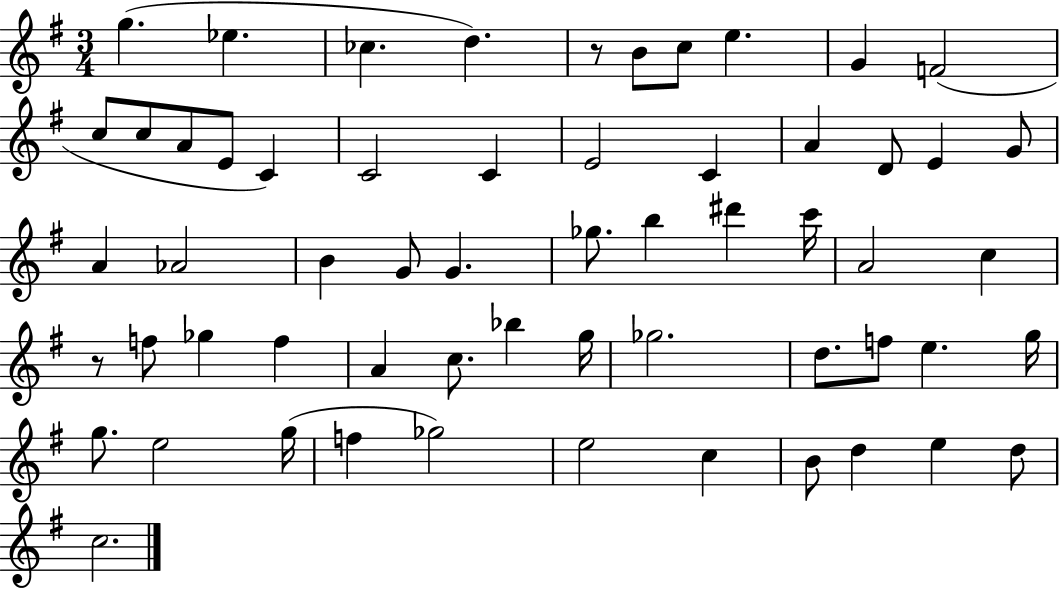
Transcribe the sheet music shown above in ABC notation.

X:1
T:
M:3/4
L:1/8
K:G
(g3 _e3 | _c3 d3) | z B c e3 | G2 (=F4 |
c c A E C2) | C4 C2 | E4 C2 | A2 D E2 G |
A2 _A4 | B2 G G3 | _g3/2 b2 ^d'2 c'/2 | A4 c2 |
z =f _g2 =f2 | A2 c3/2 _b2 g/2 | _g6 | d3/2 =f e3 g/2 |
g3/2 e4 (g/2 | =f2 _g4) | e4 c2 | B d2 e2 d |
c6 |]